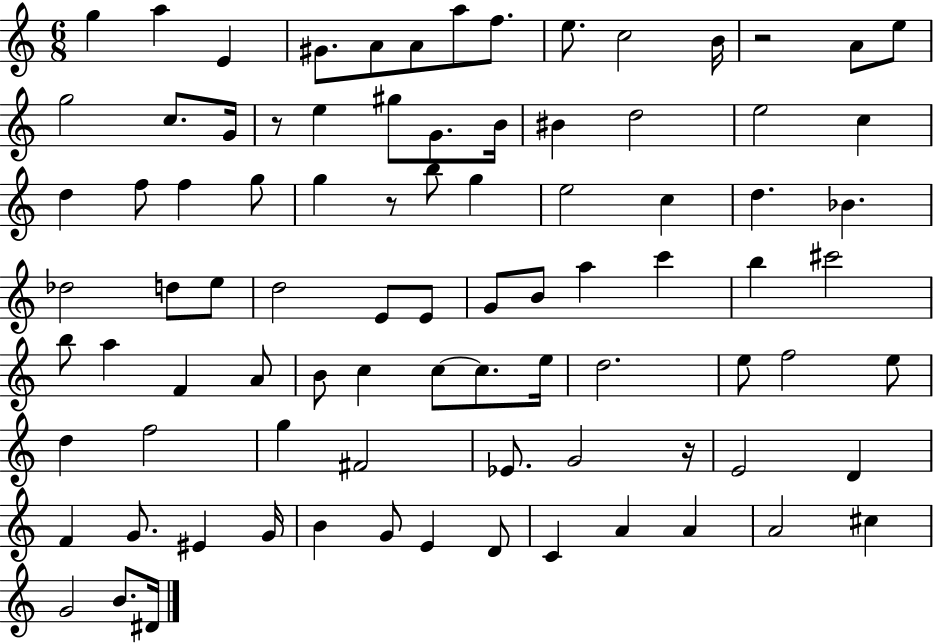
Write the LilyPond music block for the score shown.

{
  \clef treble
  \numericTimeSignature
  \time 6/8
  \key c \major
  g''4 a''4 e'4 | gis'8. a'8 a'8 a''8 f''8. | e''8. c''2 b'16 | r2 a'8 e''8 | \break g''2 c''8. g'16 | r8 e''4 gis''8 g'8. b'16 | bis'4 d''2 | e''2 c''4 | \break d''4 f''8 f''4 g''8 | g''4 r8 b''8 g''4 | e''2 c''4 | d''4. bes'4. | \break des''2 d''8 e''8 | d''2 e'8 e'8 | g'8 b'8 a''4 c'''4 | b''4 cis'''2 | \break b''8 a''4 f'4 a'8 | b'8 c''4 c''8~ c''8. e''16 | d''2. | e''8 f''2 e''8 | \break d''4 f''2 | g''4 fis'2 | ees'8. g'2 r16 | e'2 d'4 | \break f'4 g'8. eis'4 g'16 | b'4 g'8 e'4 d'8 | c'4 a'4 a'4 | a'2 cis''4 | \break g'2 b'8. dis'16 | \bar "|."
}